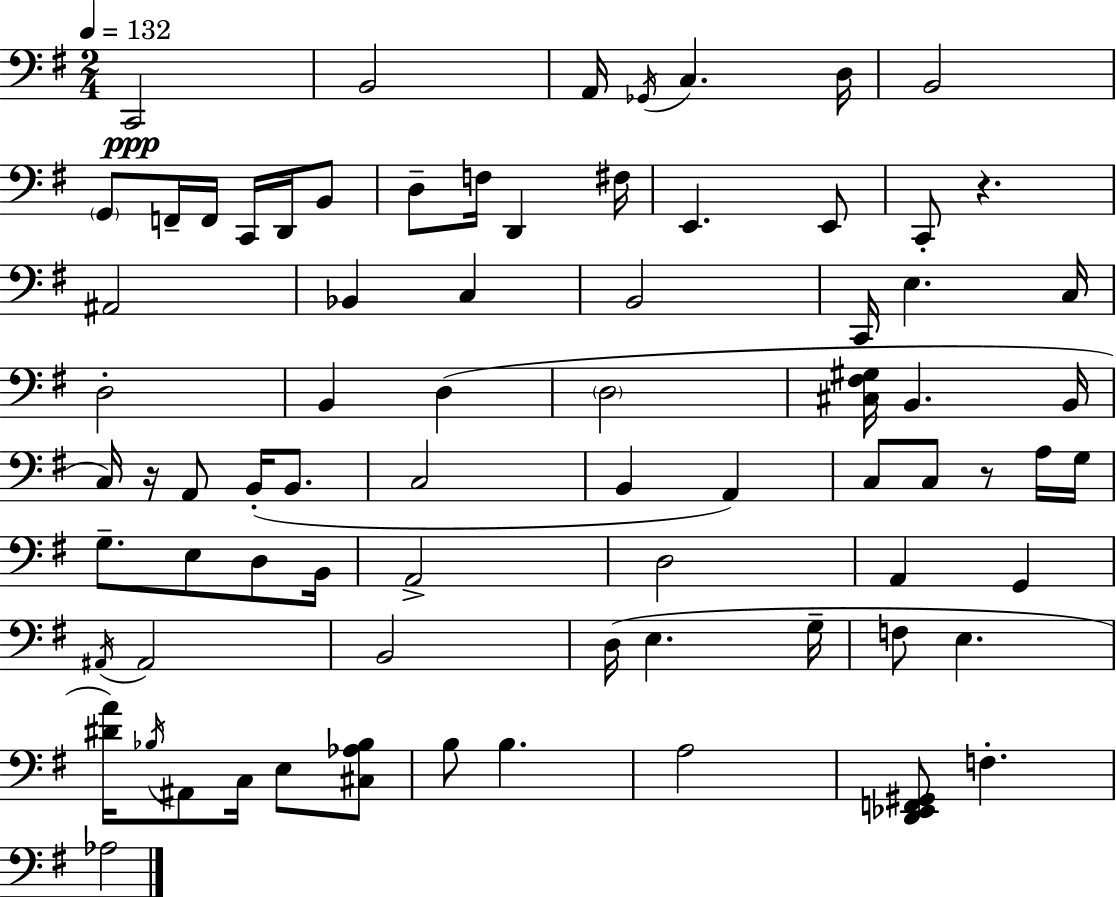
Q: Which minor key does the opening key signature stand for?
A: E minor